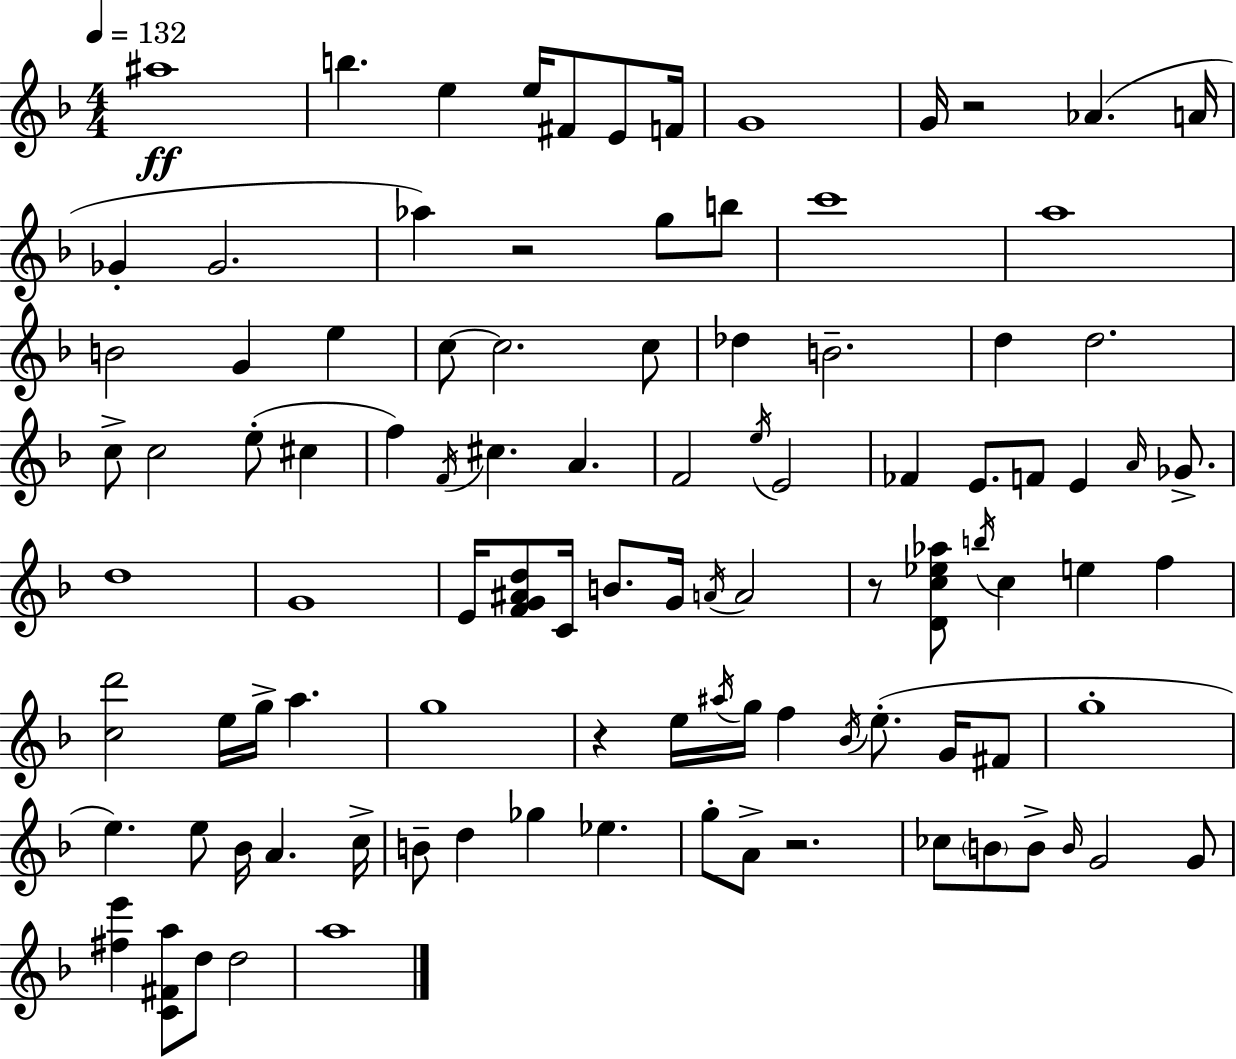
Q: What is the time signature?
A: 4/4